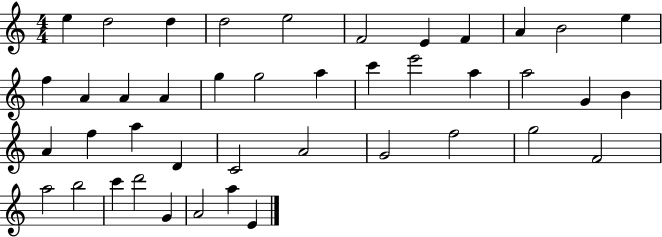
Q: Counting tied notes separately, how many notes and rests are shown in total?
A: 42